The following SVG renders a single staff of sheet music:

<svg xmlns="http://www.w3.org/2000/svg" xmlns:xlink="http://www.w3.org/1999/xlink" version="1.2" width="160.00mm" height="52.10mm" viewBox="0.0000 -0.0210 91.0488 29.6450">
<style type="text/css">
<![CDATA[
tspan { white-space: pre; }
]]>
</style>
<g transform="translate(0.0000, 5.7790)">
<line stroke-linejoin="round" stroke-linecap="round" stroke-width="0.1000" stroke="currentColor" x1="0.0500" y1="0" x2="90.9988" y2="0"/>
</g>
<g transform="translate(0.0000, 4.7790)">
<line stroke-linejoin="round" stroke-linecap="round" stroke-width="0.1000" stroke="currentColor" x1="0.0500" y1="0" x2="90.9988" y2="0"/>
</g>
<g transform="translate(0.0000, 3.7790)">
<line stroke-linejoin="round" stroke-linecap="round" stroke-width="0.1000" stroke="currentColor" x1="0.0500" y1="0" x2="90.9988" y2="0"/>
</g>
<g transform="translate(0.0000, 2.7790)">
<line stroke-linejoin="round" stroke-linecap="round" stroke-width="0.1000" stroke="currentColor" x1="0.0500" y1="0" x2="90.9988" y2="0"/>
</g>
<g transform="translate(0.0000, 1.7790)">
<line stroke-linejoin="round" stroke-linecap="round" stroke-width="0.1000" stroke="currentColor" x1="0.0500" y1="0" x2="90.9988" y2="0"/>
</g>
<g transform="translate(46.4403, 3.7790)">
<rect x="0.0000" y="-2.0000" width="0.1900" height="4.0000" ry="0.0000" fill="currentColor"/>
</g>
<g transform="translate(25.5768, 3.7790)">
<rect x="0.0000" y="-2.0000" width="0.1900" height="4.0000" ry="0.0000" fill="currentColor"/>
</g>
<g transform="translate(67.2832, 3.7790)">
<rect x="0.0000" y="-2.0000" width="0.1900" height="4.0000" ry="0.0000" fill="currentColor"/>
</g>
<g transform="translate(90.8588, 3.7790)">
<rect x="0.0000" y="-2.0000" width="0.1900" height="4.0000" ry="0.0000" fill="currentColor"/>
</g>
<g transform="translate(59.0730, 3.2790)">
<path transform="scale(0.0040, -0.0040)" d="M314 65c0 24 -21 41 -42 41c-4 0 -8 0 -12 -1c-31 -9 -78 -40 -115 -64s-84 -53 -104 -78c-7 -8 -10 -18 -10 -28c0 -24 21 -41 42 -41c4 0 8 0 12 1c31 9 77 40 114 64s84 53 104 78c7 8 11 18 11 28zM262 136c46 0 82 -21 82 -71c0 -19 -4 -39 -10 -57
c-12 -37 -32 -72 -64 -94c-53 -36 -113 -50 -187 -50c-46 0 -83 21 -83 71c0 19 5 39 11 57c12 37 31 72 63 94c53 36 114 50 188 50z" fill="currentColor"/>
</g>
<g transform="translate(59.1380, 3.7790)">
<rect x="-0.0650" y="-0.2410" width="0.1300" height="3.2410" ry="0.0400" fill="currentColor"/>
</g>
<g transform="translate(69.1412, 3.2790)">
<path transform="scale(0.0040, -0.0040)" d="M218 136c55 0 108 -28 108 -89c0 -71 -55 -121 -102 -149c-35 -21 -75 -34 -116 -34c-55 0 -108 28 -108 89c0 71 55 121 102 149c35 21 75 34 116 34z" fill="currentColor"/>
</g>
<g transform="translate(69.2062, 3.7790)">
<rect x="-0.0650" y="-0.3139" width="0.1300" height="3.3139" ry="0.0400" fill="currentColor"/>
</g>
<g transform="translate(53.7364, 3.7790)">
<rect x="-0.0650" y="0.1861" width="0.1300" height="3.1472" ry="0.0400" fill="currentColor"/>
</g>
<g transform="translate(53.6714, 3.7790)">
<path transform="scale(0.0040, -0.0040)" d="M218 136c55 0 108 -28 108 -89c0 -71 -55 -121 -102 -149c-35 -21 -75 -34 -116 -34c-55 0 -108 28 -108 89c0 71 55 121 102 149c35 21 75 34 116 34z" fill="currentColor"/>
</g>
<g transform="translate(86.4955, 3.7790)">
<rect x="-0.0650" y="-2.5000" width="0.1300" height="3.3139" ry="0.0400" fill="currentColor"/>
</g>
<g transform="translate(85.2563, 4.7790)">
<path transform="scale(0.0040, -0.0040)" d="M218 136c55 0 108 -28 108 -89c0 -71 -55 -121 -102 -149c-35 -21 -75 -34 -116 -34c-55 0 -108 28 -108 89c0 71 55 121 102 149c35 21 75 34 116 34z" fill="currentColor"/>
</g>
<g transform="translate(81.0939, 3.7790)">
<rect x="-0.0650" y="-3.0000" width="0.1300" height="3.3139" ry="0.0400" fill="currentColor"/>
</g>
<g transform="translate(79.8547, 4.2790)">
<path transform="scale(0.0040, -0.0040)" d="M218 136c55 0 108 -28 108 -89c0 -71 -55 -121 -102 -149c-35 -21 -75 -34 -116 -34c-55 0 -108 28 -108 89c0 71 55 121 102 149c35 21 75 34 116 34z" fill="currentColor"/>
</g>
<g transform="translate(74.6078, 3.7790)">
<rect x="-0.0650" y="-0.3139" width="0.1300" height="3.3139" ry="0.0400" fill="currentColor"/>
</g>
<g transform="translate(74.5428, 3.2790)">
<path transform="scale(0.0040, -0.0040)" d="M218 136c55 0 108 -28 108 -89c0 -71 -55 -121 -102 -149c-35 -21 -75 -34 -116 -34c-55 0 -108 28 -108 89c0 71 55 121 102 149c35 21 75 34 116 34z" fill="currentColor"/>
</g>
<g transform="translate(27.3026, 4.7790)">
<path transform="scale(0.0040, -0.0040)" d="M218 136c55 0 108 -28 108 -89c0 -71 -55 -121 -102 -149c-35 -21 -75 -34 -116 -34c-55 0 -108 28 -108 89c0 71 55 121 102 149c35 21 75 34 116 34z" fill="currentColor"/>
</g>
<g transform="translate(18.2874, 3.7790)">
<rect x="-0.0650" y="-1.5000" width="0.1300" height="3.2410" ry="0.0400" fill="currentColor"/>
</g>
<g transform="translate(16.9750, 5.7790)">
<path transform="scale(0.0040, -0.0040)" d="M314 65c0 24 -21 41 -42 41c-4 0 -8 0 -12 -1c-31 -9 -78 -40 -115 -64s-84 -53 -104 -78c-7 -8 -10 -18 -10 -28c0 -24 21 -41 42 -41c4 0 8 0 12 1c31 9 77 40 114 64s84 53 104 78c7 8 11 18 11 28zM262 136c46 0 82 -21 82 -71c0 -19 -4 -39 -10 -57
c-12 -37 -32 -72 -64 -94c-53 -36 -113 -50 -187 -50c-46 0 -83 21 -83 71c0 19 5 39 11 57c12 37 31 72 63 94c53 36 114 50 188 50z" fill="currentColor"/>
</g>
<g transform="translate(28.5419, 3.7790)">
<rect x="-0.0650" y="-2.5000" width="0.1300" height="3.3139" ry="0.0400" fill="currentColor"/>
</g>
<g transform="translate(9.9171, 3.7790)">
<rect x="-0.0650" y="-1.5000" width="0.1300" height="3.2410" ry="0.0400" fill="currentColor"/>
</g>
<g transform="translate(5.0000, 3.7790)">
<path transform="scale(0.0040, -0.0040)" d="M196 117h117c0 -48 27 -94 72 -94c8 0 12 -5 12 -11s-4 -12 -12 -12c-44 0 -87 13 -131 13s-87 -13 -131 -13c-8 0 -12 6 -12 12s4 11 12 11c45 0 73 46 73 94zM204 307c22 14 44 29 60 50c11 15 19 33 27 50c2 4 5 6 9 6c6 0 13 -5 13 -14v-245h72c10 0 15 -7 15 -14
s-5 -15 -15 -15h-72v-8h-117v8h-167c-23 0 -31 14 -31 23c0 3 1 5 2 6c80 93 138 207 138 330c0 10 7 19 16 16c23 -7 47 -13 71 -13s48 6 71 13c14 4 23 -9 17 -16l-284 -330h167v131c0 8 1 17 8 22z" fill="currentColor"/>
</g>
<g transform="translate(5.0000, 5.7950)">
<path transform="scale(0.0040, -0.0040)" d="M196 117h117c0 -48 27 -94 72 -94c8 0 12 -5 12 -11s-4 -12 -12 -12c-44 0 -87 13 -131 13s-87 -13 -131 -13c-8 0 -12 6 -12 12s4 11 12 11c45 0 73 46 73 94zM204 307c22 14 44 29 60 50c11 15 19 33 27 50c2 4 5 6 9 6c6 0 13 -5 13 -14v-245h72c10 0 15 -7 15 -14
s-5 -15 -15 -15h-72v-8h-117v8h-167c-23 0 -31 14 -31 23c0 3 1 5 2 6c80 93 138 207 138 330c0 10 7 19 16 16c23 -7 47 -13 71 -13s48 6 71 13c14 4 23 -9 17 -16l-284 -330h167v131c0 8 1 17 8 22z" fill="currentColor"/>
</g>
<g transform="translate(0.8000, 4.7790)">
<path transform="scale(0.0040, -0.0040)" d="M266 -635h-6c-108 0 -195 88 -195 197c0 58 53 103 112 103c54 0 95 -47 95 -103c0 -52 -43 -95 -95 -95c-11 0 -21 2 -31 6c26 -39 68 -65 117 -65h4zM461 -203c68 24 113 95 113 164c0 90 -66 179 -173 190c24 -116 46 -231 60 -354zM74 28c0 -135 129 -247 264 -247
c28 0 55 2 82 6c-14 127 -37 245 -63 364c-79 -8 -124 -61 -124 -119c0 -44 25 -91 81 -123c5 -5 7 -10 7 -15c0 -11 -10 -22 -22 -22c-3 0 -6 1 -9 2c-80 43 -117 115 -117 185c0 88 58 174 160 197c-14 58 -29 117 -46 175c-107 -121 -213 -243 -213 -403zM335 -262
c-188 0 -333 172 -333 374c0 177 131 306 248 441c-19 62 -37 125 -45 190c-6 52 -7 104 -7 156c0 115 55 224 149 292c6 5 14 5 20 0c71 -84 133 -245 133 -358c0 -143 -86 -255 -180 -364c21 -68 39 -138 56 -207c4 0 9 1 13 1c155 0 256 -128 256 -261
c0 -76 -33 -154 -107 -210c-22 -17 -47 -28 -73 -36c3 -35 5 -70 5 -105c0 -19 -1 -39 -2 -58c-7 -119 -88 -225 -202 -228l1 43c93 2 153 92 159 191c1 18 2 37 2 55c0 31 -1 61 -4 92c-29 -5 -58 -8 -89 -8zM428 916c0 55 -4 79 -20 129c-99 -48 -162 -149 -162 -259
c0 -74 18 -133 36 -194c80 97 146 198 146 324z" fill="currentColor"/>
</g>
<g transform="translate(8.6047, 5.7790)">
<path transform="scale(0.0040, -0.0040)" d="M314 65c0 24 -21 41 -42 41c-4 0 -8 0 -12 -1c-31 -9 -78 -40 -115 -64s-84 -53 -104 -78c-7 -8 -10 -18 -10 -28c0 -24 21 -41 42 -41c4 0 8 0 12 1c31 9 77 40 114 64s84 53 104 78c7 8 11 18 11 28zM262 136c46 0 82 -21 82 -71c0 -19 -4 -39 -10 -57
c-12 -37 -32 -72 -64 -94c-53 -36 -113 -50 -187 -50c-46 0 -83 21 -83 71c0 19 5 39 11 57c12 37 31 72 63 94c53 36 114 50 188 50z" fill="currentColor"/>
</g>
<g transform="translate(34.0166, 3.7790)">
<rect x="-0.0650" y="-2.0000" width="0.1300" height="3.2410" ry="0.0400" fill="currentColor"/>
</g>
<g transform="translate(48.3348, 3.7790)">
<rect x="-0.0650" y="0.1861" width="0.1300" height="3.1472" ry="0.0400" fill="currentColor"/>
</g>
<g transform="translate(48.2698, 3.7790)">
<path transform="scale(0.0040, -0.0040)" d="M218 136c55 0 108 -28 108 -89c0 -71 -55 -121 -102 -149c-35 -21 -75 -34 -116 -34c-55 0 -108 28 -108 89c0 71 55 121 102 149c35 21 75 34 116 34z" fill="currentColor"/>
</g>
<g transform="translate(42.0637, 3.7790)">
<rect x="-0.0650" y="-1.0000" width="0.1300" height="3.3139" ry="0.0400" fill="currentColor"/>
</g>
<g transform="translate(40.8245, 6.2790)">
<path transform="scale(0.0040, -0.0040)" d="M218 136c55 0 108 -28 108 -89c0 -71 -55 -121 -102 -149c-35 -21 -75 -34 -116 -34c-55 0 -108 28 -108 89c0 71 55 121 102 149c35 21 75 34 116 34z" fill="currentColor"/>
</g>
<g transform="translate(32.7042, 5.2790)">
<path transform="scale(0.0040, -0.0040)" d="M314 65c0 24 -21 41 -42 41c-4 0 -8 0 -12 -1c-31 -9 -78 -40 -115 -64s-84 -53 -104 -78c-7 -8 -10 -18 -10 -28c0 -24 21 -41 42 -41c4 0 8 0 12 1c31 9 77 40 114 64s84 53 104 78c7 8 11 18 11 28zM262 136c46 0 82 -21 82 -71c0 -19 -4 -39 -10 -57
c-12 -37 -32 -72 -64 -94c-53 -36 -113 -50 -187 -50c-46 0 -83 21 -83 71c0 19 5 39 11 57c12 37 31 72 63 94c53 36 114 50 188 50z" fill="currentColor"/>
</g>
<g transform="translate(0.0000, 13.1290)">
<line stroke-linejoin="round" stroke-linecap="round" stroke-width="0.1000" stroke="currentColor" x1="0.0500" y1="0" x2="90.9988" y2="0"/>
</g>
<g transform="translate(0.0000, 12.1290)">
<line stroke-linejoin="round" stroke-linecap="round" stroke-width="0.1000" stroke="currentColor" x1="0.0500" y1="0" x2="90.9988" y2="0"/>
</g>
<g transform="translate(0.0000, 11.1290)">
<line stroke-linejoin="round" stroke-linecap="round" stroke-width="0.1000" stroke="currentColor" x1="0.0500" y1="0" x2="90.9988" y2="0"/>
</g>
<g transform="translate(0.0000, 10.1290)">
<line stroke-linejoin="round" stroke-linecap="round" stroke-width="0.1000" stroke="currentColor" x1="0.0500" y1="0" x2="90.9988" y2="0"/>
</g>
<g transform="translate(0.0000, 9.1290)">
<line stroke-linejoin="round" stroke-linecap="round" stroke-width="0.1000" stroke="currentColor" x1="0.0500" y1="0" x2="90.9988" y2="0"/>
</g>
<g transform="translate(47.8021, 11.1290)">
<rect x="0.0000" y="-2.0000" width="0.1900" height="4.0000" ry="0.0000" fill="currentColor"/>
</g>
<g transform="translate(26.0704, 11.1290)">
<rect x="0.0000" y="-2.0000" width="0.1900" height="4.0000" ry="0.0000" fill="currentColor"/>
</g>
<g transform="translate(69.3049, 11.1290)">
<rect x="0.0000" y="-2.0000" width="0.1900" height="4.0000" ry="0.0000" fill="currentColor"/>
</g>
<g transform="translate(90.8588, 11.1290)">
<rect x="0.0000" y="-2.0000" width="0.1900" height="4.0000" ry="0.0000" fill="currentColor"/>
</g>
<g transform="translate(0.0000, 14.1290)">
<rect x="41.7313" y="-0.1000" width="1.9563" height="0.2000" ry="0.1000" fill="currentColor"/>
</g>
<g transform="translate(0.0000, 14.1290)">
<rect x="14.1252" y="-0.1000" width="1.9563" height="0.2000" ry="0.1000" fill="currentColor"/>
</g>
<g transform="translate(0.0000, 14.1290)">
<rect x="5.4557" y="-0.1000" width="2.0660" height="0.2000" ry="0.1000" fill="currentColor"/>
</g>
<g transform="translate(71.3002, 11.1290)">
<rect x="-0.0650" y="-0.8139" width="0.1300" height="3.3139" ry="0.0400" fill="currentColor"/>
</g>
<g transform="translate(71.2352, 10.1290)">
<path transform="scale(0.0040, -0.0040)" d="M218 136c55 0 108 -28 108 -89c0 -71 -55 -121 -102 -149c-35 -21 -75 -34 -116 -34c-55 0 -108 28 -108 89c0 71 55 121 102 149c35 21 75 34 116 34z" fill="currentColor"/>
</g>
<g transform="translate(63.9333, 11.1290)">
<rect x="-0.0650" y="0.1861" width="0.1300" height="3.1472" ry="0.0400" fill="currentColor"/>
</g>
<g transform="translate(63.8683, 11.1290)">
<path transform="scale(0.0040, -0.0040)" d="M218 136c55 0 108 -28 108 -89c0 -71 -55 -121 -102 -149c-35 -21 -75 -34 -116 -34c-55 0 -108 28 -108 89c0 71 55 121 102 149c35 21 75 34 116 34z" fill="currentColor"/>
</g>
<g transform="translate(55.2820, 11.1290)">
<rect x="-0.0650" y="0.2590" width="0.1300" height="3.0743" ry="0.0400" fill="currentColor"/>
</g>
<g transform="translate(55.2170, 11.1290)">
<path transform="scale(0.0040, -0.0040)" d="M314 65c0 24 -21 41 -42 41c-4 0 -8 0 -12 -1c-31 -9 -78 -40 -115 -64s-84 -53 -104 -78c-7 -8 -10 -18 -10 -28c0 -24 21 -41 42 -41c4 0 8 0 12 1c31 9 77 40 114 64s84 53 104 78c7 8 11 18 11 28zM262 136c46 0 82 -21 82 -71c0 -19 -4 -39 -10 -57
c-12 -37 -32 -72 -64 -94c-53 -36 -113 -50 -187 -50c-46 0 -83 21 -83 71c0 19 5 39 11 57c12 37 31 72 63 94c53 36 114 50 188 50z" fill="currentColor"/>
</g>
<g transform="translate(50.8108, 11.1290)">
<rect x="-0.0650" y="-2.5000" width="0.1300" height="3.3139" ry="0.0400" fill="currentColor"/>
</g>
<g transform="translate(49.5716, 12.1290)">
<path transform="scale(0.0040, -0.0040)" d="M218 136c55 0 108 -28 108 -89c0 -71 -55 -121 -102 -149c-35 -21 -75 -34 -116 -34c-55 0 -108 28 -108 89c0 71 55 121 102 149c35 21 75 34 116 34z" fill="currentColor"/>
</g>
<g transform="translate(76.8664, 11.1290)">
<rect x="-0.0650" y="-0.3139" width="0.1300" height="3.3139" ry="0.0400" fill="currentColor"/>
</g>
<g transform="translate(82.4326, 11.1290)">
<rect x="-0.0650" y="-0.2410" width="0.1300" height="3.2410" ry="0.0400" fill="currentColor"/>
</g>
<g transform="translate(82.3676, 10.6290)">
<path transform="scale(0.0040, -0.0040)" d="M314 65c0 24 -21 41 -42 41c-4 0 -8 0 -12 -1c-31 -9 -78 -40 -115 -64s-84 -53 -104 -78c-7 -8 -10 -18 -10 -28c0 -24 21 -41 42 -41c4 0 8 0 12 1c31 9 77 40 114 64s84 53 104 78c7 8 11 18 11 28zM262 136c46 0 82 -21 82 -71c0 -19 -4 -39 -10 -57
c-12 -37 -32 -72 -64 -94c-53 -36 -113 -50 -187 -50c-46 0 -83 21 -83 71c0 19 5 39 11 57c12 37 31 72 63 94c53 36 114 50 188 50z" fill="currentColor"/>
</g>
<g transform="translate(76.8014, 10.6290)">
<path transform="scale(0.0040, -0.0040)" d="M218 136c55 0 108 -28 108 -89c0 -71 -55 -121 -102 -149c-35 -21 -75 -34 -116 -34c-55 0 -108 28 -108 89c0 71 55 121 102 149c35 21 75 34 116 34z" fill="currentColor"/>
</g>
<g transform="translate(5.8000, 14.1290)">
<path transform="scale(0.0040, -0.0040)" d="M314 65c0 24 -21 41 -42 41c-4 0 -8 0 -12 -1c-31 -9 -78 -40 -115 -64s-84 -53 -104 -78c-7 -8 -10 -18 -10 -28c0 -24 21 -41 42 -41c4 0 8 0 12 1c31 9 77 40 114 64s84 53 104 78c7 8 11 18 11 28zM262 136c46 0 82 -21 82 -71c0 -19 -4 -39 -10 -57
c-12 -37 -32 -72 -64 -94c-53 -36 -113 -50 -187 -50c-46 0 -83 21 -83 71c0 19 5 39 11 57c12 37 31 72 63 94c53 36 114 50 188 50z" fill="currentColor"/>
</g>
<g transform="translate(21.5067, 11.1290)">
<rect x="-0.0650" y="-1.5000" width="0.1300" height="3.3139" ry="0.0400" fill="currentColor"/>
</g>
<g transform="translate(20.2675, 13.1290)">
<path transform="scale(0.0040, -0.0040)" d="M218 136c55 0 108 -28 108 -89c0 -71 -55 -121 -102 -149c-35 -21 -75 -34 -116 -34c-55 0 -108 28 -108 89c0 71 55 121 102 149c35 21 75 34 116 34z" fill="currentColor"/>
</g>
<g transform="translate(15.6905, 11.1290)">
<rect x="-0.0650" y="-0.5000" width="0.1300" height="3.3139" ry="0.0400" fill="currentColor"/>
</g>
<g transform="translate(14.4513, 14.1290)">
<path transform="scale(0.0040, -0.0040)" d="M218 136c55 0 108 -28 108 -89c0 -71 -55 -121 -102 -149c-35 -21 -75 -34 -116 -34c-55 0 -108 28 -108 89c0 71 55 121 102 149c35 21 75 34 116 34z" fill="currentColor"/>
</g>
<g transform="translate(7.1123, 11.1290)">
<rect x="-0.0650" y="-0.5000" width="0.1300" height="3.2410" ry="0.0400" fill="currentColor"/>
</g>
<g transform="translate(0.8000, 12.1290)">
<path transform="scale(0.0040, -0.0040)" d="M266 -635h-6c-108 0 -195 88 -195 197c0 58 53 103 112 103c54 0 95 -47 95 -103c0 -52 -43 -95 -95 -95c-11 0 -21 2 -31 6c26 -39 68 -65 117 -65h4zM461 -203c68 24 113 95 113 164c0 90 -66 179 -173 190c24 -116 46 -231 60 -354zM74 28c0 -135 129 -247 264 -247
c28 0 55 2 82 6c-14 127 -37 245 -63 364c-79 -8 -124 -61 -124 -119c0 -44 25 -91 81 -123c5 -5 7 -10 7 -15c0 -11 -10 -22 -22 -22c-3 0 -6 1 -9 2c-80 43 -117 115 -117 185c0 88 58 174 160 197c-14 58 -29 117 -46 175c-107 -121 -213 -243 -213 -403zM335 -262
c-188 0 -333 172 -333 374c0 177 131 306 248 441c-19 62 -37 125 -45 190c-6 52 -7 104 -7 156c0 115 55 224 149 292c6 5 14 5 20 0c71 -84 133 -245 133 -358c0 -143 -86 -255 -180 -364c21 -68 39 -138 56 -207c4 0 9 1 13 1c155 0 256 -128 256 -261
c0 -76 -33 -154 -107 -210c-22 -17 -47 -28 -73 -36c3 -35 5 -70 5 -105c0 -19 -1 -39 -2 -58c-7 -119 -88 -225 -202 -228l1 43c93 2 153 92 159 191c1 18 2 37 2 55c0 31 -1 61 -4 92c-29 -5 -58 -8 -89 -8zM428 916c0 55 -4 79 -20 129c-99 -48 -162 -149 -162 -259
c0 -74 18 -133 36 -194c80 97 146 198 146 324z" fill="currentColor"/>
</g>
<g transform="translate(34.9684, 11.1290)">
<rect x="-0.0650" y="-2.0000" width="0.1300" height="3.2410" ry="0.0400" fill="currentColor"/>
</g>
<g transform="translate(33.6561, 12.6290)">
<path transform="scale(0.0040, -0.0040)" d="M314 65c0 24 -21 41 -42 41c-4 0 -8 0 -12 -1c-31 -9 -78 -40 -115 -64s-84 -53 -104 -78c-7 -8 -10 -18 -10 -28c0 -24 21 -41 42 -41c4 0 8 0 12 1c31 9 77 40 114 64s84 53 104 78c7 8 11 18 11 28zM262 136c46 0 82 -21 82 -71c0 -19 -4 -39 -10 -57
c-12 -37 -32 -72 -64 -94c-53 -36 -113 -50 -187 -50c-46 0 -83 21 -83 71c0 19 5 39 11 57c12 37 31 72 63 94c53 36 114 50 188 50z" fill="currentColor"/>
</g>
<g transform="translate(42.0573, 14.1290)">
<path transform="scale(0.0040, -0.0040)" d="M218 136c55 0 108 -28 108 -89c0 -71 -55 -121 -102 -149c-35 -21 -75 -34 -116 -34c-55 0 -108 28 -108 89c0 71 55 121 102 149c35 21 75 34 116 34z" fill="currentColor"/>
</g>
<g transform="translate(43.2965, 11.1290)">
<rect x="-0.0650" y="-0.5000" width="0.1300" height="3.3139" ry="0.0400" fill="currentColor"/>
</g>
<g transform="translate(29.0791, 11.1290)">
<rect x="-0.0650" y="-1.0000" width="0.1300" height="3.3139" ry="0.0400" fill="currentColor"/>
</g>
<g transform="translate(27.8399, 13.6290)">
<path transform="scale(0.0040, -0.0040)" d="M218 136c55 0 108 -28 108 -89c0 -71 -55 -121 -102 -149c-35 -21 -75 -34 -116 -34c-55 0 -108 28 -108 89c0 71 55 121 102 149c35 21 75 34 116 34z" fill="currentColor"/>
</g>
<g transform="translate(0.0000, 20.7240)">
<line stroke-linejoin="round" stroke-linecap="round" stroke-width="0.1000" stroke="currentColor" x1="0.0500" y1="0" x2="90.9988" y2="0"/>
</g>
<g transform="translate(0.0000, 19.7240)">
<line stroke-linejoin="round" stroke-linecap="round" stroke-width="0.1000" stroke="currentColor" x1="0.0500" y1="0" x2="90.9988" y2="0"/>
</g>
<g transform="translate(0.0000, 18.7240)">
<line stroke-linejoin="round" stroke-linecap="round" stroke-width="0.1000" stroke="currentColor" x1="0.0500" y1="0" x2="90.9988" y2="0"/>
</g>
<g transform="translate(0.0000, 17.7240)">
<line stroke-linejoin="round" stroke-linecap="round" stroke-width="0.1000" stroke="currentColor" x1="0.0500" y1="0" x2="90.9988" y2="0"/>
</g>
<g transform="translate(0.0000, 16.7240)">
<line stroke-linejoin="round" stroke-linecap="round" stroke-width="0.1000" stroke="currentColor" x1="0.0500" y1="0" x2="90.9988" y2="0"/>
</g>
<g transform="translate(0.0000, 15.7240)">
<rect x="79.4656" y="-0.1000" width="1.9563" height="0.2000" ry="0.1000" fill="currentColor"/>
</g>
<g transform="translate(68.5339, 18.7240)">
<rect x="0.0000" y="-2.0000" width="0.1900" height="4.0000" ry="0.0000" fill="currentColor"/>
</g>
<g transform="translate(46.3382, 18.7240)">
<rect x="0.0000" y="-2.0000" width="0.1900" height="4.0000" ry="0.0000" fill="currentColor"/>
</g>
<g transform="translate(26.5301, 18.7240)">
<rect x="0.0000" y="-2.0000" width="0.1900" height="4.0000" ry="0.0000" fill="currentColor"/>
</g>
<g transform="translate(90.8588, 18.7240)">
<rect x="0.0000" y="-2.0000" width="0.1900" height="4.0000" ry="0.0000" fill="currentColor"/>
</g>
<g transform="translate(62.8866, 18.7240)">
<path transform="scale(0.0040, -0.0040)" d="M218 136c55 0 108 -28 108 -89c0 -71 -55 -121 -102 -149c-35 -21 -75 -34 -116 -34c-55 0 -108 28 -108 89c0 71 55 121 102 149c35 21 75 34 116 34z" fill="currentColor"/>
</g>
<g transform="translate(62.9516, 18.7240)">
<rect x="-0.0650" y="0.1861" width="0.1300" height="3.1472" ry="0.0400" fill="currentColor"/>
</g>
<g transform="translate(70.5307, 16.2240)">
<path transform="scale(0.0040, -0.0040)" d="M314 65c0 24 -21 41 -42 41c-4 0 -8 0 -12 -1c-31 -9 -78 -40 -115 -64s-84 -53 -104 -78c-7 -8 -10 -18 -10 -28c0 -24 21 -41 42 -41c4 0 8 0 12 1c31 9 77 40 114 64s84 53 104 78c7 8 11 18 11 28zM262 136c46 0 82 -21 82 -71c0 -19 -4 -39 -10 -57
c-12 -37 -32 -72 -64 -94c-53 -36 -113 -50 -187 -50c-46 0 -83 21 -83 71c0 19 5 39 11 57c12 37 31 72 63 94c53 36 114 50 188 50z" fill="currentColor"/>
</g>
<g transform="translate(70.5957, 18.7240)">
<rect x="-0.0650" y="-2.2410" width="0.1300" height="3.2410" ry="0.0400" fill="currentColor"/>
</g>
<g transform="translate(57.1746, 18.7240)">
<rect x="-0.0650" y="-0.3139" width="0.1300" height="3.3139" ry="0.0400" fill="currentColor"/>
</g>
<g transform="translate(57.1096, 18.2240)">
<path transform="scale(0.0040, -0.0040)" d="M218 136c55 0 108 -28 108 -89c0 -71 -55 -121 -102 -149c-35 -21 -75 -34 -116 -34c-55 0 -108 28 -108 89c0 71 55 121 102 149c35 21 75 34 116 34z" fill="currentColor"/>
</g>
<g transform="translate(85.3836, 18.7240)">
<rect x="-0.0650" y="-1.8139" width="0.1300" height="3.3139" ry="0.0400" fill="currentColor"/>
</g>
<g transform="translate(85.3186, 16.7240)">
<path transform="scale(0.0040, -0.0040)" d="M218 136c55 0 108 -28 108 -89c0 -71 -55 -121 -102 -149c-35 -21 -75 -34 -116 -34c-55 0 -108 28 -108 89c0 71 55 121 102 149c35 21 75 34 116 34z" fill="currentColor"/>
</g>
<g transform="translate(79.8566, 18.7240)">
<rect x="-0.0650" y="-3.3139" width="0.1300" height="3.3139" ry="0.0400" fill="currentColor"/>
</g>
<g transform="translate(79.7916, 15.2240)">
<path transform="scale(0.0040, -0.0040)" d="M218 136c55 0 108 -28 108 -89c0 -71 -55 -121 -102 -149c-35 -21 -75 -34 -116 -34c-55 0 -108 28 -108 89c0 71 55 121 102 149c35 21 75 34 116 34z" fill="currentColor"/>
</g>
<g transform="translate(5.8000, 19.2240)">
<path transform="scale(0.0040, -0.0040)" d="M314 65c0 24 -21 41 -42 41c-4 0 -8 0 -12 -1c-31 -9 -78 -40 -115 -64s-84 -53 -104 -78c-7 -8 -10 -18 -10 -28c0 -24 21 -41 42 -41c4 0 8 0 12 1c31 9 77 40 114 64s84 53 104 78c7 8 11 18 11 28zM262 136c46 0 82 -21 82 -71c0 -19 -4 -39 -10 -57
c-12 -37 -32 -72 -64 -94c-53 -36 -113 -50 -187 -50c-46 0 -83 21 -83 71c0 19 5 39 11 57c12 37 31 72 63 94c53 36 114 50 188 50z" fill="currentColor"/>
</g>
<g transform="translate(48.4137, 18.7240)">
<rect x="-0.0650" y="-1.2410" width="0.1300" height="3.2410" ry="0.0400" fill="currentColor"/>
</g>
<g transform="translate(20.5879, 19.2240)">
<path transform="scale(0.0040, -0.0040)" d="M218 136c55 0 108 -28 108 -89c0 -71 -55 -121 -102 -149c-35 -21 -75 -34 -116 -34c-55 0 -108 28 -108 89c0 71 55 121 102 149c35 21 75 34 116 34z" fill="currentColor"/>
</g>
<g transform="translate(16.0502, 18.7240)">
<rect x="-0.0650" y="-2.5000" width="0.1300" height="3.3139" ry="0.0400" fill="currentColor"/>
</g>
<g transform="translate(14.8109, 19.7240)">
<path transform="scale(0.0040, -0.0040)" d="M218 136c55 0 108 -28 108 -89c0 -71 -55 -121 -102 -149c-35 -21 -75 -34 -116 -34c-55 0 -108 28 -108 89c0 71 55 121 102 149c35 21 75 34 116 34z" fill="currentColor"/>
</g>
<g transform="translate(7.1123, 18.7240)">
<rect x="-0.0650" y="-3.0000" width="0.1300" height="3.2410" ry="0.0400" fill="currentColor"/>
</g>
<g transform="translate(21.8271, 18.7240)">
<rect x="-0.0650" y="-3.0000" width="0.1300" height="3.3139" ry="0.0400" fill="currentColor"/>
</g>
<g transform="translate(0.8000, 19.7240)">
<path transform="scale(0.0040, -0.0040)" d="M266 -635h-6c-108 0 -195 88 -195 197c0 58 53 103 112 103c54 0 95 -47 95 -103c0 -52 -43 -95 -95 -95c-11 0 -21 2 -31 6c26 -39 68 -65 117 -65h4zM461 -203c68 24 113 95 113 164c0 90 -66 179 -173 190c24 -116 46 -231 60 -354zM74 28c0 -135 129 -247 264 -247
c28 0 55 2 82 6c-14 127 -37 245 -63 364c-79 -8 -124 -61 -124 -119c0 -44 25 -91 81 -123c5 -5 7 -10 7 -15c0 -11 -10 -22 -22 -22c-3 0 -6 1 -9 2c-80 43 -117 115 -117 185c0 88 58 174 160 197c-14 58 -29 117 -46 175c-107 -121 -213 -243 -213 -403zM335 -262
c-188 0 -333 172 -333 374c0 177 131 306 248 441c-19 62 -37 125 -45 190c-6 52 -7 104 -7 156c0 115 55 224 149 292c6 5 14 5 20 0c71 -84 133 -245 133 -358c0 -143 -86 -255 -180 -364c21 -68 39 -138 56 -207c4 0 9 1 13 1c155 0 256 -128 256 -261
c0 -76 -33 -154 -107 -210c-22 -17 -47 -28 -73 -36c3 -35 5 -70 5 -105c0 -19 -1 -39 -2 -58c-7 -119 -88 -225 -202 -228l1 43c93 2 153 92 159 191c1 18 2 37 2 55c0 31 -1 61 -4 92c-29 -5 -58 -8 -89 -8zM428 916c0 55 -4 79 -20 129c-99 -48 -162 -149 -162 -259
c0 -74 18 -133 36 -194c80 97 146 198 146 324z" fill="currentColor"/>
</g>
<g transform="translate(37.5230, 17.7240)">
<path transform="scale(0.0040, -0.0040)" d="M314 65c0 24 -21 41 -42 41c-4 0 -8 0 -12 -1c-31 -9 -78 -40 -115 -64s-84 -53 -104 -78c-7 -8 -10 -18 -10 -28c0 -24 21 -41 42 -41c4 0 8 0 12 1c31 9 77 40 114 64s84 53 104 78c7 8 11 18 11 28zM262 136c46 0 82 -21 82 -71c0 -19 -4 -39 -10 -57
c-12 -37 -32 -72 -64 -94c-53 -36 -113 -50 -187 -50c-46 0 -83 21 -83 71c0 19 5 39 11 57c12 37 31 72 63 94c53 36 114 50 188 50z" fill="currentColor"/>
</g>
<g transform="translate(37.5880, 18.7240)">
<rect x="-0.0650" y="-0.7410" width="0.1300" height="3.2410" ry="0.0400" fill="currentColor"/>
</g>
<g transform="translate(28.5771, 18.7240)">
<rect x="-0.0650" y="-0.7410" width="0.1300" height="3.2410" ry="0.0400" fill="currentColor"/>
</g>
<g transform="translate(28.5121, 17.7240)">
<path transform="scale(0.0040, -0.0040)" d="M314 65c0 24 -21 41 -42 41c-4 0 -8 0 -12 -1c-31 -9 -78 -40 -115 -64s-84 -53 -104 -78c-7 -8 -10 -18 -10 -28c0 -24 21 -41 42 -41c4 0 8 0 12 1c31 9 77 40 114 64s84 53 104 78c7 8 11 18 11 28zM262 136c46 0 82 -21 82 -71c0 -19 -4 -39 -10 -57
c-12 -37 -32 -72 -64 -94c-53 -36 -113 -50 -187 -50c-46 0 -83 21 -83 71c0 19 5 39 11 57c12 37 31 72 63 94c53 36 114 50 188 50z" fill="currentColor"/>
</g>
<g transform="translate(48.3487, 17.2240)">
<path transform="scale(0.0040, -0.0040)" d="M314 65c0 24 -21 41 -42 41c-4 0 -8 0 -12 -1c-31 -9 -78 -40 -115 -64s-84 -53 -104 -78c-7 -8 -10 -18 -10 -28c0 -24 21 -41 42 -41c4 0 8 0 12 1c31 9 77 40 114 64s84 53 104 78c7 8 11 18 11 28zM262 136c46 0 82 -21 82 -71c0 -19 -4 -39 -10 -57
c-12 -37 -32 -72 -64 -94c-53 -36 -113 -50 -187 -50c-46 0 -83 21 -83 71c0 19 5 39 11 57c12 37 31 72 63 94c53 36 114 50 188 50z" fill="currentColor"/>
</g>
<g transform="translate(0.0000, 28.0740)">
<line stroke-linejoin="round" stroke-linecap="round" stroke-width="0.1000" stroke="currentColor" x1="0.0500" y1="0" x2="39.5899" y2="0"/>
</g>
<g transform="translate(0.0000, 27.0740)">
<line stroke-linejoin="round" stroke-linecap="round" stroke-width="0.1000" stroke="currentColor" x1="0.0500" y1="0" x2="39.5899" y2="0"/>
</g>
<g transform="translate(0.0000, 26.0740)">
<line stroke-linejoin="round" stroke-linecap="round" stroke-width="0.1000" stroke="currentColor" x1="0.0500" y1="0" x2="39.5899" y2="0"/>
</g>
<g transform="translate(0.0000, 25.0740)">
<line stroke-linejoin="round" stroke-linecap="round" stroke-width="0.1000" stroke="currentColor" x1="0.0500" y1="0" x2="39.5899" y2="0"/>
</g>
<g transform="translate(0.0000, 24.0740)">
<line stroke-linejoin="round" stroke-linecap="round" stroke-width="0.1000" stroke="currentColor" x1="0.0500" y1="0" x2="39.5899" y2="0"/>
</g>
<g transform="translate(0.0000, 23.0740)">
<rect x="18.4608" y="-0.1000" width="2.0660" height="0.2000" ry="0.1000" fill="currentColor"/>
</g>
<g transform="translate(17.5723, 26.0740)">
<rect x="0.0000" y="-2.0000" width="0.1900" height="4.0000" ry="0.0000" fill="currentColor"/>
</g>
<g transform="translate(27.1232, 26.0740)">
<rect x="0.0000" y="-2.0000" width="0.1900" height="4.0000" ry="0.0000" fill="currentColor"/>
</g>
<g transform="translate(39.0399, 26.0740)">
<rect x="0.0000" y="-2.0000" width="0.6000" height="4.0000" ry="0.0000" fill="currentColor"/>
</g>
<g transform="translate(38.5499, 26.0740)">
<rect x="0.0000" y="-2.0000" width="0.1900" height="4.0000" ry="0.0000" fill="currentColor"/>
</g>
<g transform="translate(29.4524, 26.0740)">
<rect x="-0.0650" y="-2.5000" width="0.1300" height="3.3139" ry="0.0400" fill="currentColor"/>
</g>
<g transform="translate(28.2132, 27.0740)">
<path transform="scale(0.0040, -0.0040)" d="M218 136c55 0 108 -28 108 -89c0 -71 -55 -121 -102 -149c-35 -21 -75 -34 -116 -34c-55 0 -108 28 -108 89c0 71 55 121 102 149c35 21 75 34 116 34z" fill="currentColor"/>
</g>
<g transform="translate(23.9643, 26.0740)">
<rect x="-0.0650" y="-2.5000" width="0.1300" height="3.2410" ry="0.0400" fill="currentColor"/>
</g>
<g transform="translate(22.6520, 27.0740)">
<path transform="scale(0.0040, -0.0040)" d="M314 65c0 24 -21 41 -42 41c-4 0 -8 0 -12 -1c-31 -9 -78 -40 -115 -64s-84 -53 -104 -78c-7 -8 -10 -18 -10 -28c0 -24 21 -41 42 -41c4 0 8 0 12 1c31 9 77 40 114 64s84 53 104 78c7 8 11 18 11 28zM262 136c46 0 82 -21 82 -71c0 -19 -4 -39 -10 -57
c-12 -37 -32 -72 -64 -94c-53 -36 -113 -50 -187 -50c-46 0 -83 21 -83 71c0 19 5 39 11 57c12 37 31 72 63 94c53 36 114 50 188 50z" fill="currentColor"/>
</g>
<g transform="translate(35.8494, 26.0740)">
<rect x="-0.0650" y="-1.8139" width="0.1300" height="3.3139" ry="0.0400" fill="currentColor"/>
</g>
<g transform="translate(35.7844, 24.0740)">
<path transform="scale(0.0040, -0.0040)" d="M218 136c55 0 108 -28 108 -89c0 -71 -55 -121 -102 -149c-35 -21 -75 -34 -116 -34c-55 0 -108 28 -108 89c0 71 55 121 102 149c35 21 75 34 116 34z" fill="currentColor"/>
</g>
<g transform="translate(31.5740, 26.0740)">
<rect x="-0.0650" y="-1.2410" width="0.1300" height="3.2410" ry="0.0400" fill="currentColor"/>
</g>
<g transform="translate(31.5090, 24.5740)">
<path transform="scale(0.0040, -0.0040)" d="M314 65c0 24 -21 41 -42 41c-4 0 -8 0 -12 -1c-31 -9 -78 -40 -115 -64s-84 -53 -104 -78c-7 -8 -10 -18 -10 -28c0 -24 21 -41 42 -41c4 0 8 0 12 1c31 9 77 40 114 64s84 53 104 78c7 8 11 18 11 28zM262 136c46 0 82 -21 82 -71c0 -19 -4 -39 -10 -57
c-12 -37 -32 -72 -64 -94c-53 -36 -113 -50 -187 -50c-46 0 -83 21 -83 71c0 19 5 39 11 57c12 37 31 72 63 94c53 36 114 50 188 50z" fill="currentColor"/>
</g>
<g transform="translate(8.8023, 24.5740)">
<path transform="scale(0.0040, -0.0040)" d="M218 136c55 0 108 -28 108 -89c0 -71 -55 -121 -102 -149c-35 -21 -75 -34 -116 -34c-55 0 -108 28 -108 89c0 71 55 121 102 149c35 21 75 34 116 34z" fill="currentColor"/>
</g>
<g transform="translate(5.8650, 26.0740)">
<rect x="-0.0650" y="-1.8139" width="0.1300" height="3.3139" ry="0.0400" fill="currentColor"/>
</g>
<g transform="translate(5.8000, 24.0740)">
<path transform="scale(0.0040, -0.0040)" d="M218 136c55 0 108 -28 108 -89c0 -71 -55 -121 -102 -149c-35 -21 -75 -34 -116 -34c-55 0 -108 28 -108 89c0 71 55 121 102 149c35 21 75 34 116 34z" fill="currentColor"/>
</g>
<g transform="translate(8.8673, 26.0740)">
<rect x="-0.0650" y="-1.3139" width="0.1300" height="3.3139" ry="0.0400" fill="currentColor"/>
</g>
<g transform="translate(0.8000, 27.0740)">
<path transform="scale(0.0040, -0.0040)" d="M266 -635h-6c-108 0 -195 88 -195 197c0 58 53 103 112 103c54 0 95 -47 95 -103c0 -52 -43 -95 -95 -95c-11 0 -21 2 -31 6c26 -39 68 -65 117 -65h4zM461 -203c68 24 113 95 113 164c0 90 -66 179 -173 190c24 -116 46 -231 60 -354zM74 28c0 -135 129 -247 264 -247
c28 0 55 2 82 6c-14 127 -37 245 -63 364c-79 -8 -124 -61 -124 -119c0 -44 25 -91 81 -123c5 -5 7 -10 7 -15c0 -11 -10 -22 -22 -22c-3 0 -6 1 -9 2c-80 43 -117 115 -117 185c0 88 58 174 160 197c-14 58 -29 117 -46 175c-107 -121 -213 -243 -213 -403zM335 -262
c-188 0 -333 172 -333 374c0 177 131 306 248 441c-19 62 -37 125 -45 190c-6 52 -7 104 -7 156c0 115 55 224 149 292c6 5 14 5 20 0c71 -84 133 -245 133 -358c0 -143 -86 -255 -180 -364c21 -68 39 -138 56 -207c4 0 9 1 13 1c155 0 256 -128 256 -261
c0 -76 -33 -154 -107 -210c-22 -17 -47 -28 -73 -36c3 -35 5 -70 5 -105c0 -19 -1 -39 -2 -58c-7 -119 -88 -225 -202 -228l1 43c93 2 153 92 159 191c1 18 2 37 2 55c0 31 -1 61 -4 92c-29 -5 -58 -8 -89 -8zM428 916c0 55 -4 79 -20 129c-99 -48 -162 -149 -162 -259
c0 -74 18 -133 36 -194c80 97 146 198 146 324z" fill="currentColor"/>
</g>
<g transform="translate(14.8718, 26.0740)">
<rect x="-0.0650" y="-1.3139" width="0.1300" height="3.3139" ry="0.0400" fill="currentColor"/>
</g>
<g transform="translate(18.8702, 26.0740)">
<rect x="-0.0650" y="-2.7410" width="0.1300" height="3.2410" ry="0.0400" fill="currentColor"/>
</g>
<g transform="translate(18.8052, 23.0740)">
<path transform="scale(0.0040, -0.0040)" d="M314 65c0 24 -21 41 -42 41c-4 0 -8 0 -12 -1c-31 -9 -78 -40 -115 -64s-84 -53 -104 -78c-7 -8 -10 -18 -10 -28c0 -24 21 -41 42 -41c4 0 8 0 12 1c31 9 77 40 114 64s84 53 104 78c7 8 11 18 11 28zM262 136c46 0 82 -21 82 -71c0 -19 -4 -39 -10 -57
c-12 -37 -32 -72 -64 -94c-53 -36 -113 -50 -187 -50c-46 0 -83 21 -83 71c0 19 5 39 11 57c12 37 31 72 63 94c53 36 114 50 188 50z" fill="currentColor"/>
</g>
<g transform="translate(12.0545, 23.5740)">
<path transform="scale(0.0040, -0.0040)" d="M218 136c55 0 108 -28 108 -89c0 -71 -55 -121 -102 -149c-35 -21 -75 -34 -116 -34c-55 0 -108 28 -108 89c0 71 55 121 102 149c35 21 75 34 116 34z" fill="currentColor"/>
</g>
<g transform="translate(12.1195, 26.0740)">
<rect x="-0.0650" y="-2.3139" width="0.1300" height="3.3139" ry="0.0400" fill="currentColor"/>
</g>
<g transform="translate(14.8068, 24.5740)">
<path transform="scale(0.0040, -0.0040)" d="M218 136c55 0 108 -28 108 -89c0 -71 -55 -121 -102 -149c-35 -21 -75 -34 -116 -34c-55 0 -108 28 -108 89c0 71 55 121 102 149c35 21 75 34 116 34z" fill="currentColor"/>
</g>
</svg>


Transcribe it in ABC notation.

X:1
T:
M:4/4
L:1/8
K:C
E4 E4 | G2 F4 D2 | B2 B2 c4 | c2 c2 A2 G2 |
C4 C2 E2 | D2 F4 C2 | G2 B4 B2 | d2 c2 c4 |
A4 G2 A2 | d4 d4 | e4 c2 B2 | g4 b2 f2 |
f2 e2 g2 e2 | a4 G4 | G2 e4 f2 |]